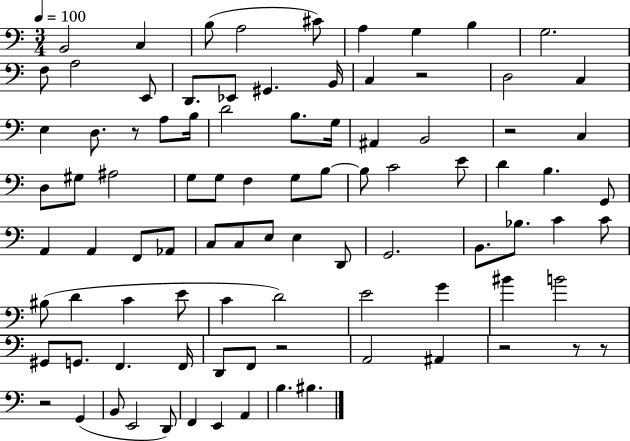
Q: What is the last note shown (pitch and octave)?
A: B#3